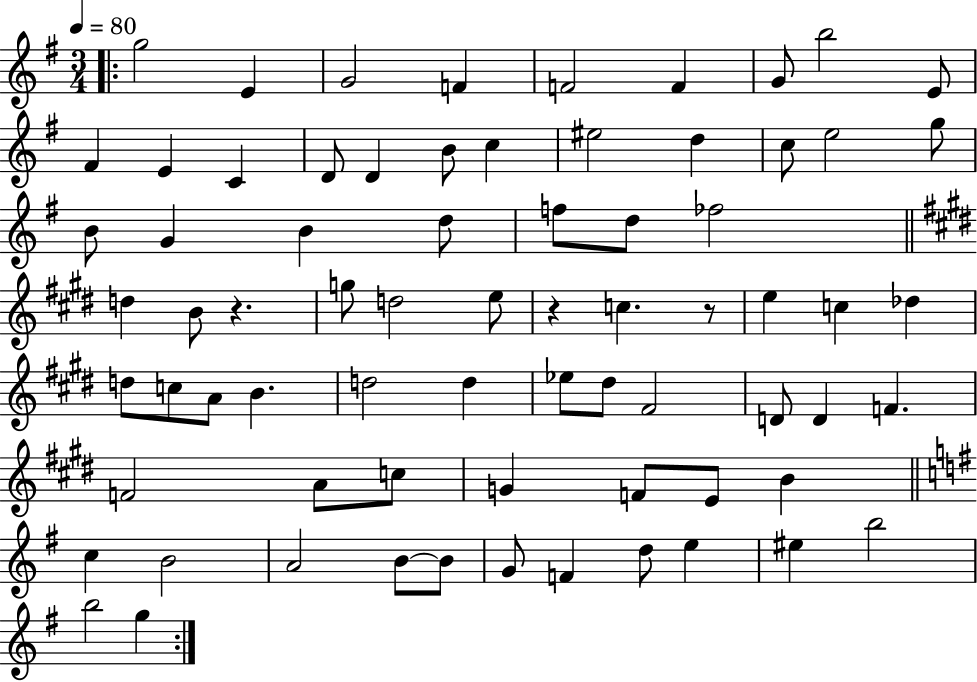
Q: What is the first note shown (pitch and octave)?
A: G5